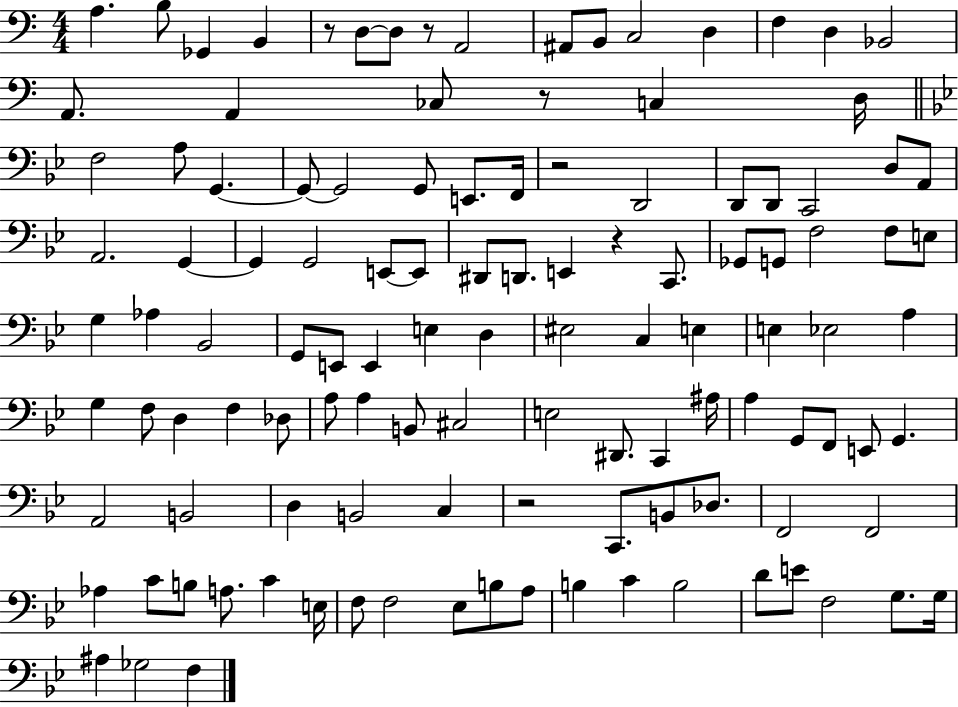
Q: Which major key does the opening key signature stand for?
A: C major